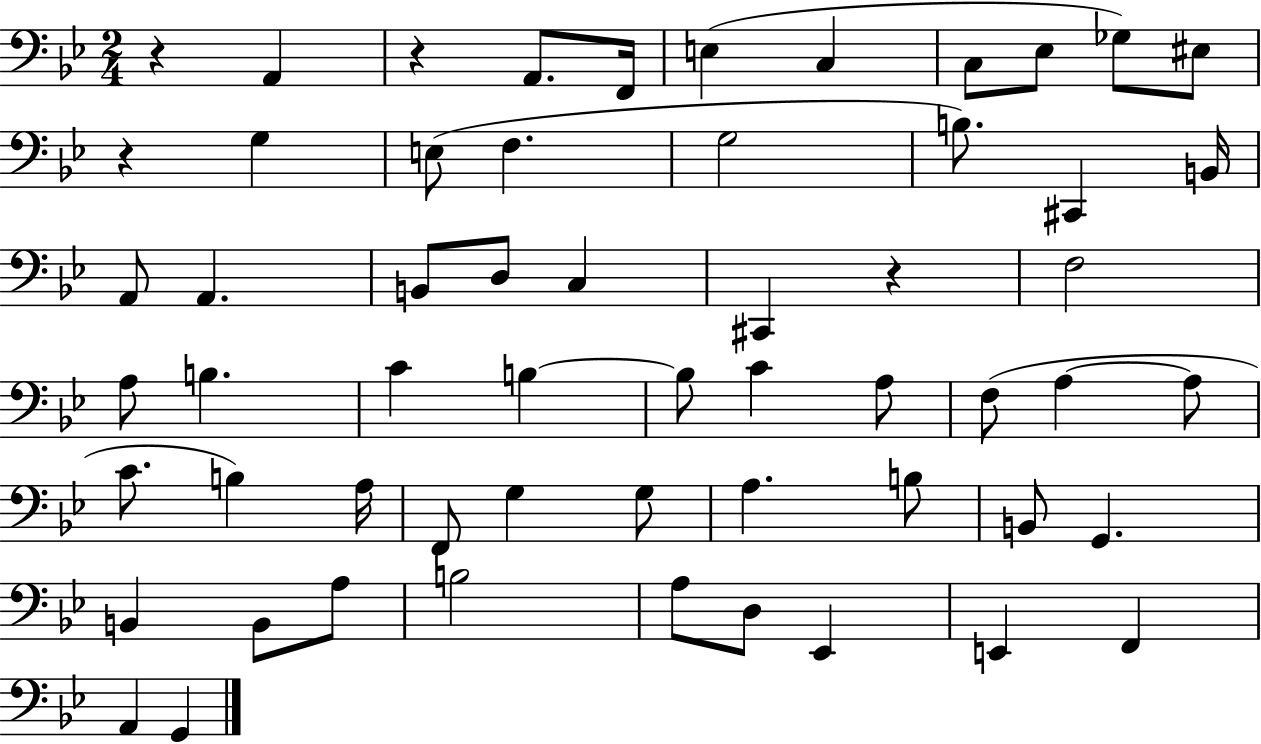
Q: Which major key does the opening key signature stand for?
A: Bb major